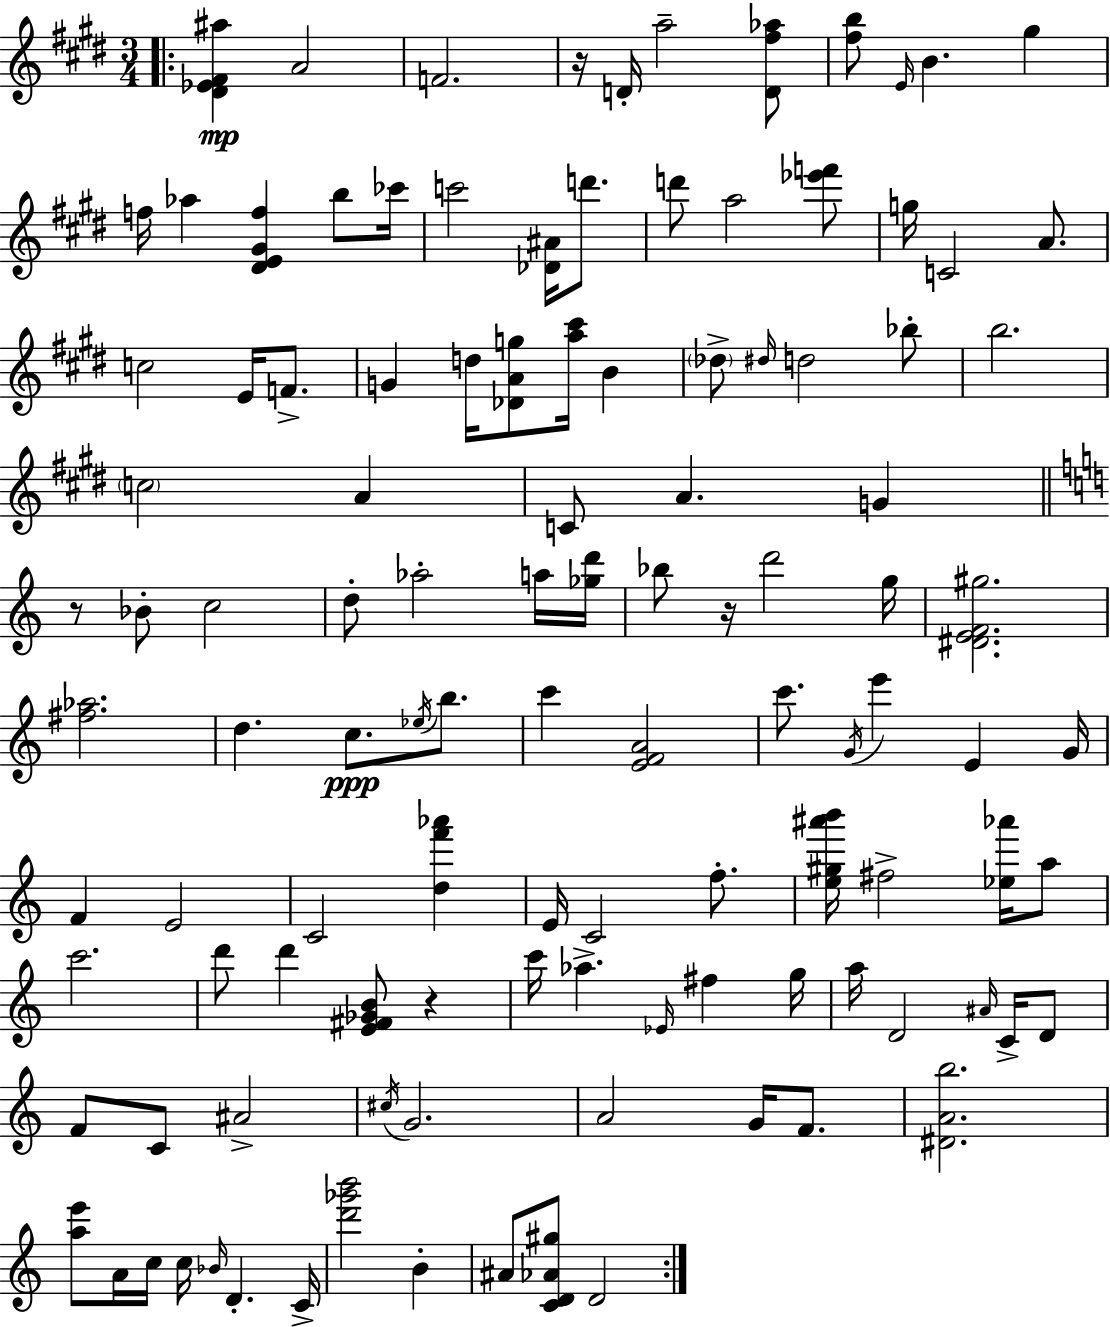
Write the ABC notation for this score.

X:1
T:
M:3/4
L:1/8
K:E
|: !mp![D_EF^a]2 =A4 | =F6 | z/2 .=D/2 !tenuto!a4 [=Df_a] | [fb] {E/2} B3 g2 |
=f/2 _a2 [DEG=f]2 b _c'/2 | =c'4 [_D^A]/2 =d'3/2 | =d' a4 [_e'=f'] | =g/2 =C4 A3/2 |
=c4 E/2 !accent!=F3/2 | =G2 =d/2 [_DA=g] [ac']/2 B2 | !accent!_d {^d/2} =d4 ._b | b6 |
=c4 A2 | =C A3 =G2 ||
K:C
z ._B c4 | .d ._a4 =a/2 [_gd']/2 | _b z/2 d'4 g/2 | [^DEF^g]6 |
[^f_a]6 | d3 !ppp!c3/2 {/_e/2} b3/2 | c'2 [EFA]4 | c'3/2 {/G/2} e'2 E2 G/2 |
F2 E4 | C4 [df'_a']2 | E/2 C4 .f3/2 | [e^g^a'b']/2 !accent!^f4 [_e_a']/2 =a |
c'6 | d' d'2 [E^F_GB] z2 | c'/2 !accent!_a3 {_E/2} ^f2 g/2 | a/2 D4 {^A/2} !accent!C/2 D |
F C !accent!^A4 | {/^c/2} G6 | A4 G/2 F3/2 | [^DAb]6 |
[ae'] A/2 c/2 c/2 {_B/2} .D3 !accent!C/2 | [d'_g'b']4 .B2 | ^A [CD_A^g] D4 :|